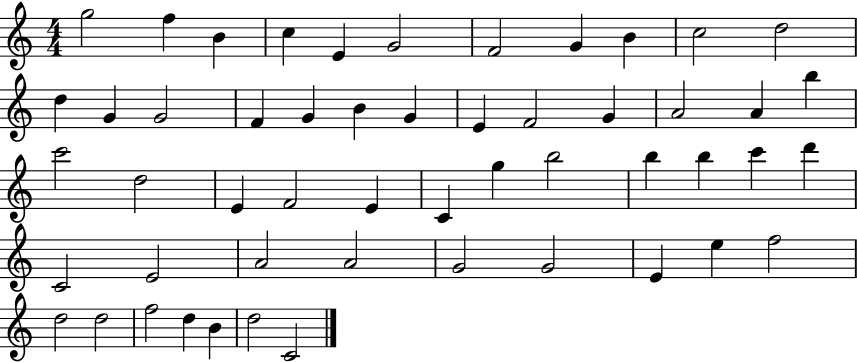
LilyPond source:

{
  \clef treble
  \numericTimeSignature
  \time 4/4
  \key c \major
  g''2 f''4 b'4 | c''4 e'4 g'2 | f'2 g'4 b'4 | c''2 d''2 | \break d''4 g'4 g'2 | f'4 g'4 b'4 g'4 | e'4 f'2 g'4 | a'2 a'4 b''4 | \break c'''2 d''2 | e'4 f'2 e'4 | c'4 g''4 b''2 | b''4 b''4 c'''4 d'''4 | \break c'2 e'2 | a'2 a'2 | g'2 g'2 | e'4 e''4 f''2 | \break d''2 d''2 | f''2 d''4 b'4 | d''2 c'2 | \bar "|."
}